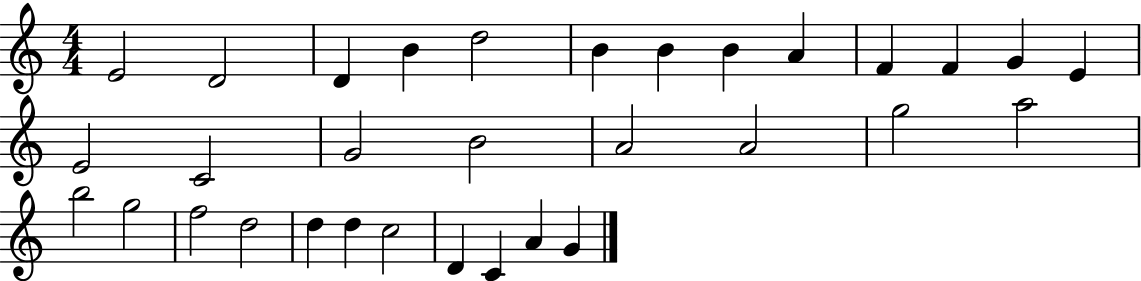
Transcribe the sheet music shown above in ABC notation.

X:1
T:
M:4/4
L:1/8
K:C
E4 D4 | D2 B2 d4 | B2 B2 B2 A2 | F2 F2 G2 E2 |
E4 C4 | G4 B4 | A4 A4 | g4 a4 |
b4 g4 | f4 d4 | d2 d2 c4 | D2 C2 A2 G2 |]